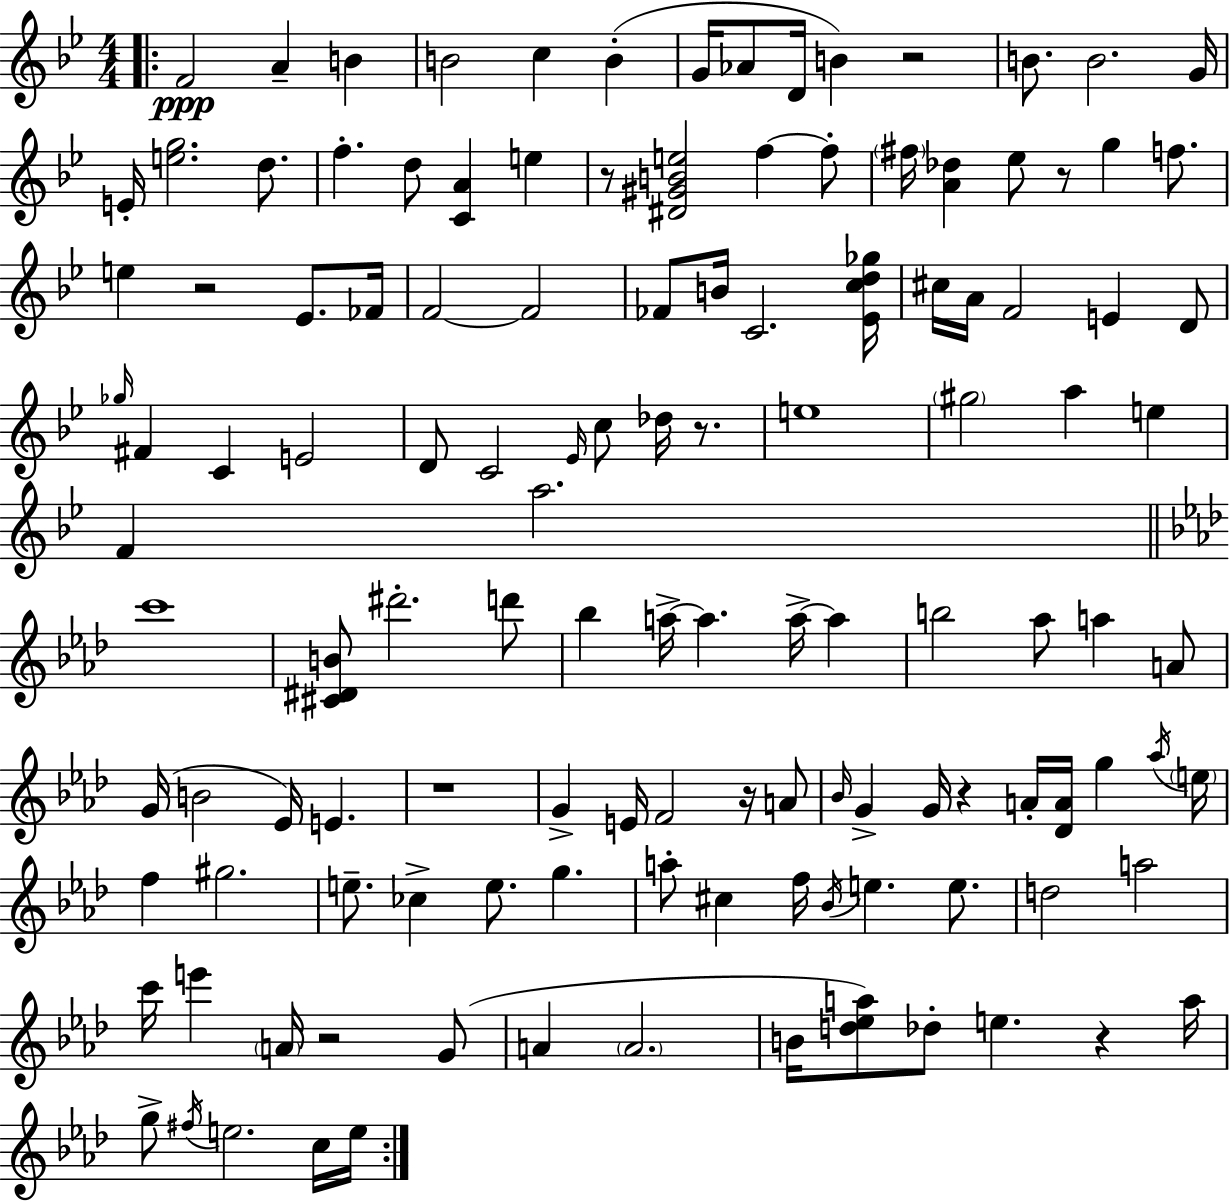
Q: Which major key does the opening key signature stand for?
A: Bb major